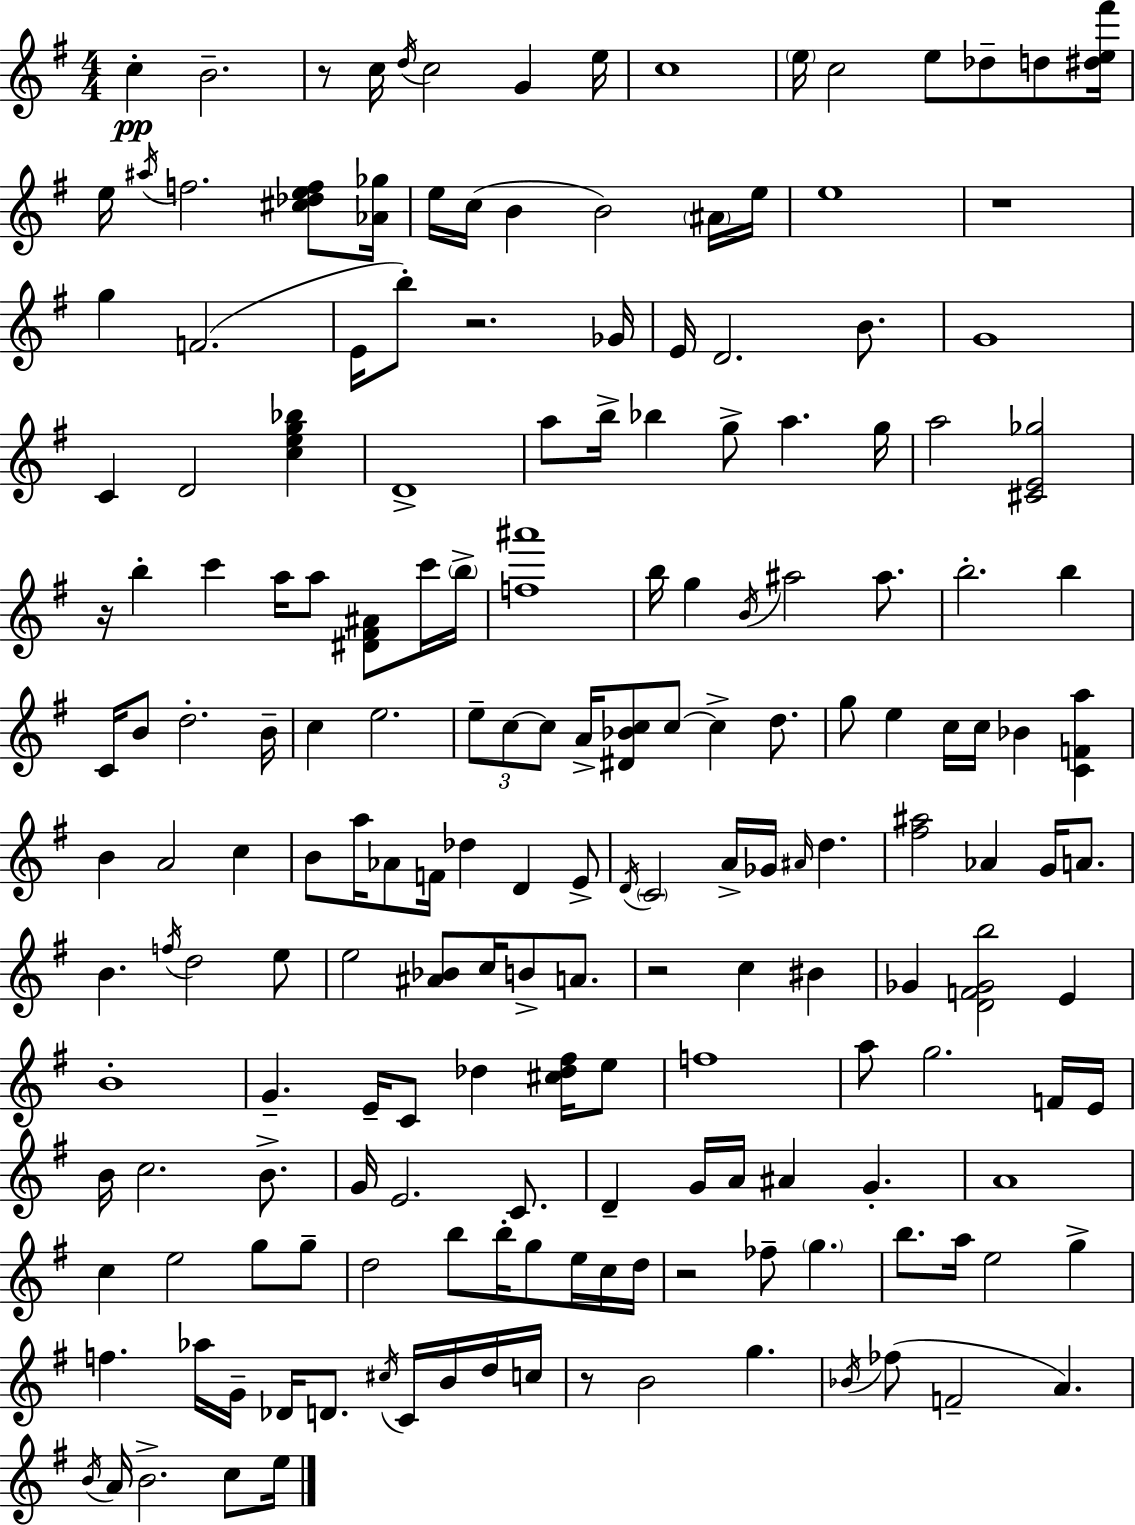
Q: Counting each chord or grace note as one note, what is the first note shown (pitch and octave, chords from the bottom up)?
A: C5